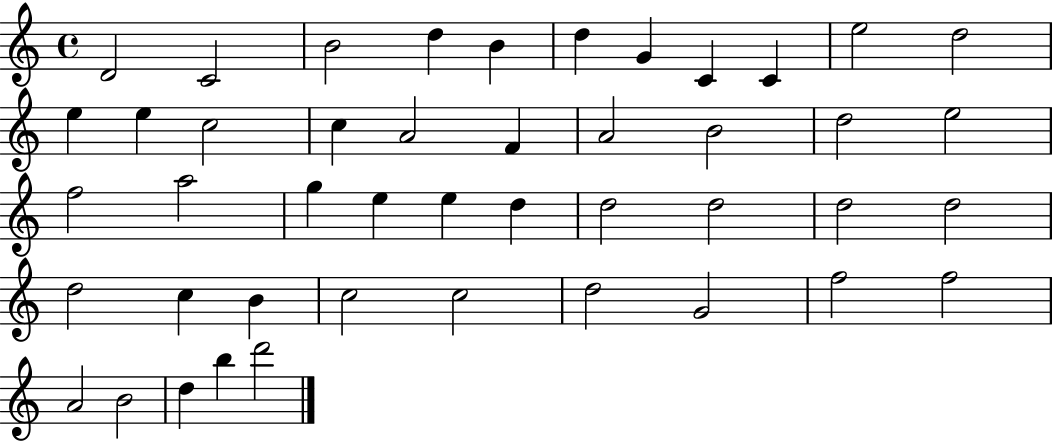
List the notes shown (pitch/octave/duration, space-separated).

D4/h C4/h B4/h D5/q B4/q D5/q G4/q C4/q C4/q E5/h D5/h E5/q E5/q C5/h C5/q A4/h F4/q A4/h B4/h D5/h E5/h F5/h A5/h G5/q E5/q E5/q D5/q D5/h D5/h D5/h D5/h D5/h C5/q B4/q C5/h C5/h D5/h G4/h F5/h F5/h A4/h B4/h D5/q B5/q D6/h